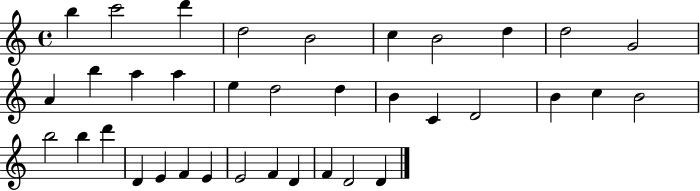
{
  \clef treble
  \time 4/4
  \defaultTimeSignature
  \key c \major
  b''4 c'''2 d'''4 | d''2 b'2 | c''4 b'2 d''4 | d''2 g'2 | \break a'4 b''4 a''4 a''4 | e''4 d''2 d''4 | b'4 c'4 d'2 | b'4 c''4 b'2 | \break b''2 b''4 d'''4 | d'4 e'4 f'4 e'4 | e'2 f'4 d'4 | f'4 d'2 d'4 | \break \bar "|."
}